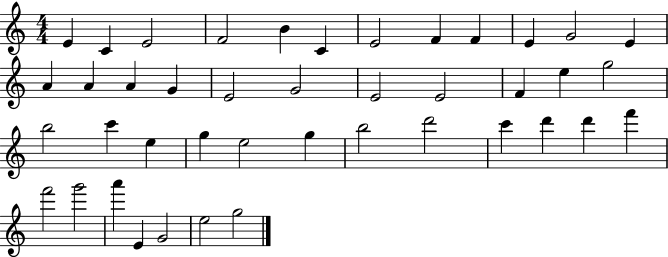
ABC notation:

X:1
T:
M:4/4
L:1/8
K:C
E2 C2 E4 | F4 B2 C2 | E4 F2 F2 | E2 G4 E2 |
A2 A2 A2 G2 | E4 G4 | E4 E4 | F2 e2 g4 |
b4 c'2 e2 | g2 e4 g2 | b4 d'4 | c'2 d'2 d'2 f'2 |
f'4 g'4 | a'2 E2 G4 | e4 g4 |]